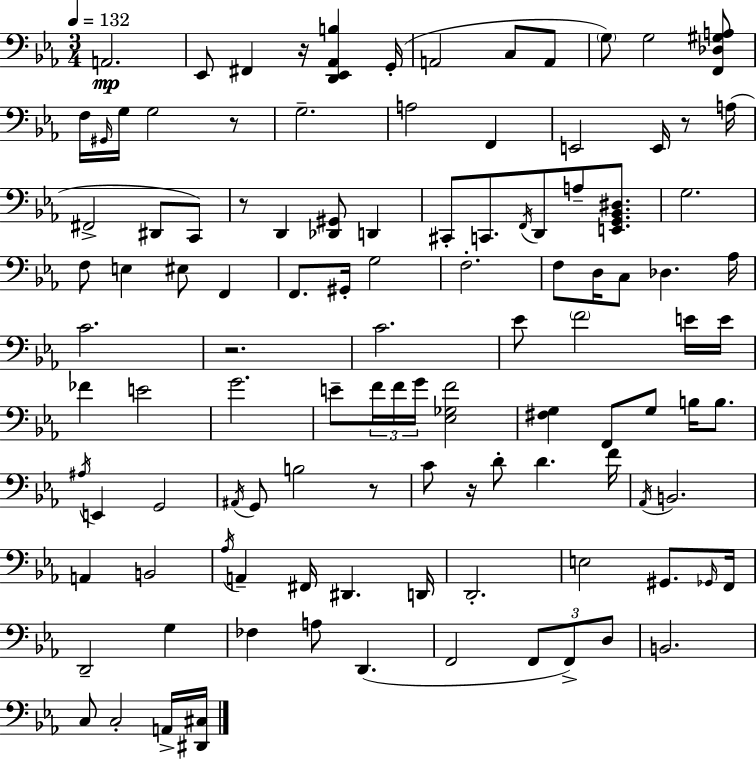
{
  \clef bass
  \numericTimeSignature
  \time 3/4
  \key ees \major
  \tempo 4 = 132
  a,2.\mp | ees,8 fis,4 r16 <d, ees, aes, b>4 g,16-.( | a,2 c8 a,8 | \parenthesize g8) g2 <f, des gis a>8 | \break f16 \grace { gis,16 } g16 g2 r8 | g2.-- | a2 f,4 | e,2 e,16 r8 a16( | \break fis,2-> dis,8 c,8) | r8 d,4 <des, gis,>8 d,4 | cis,8-. c,8. \acciaccatura { f,16 } d,8 a8-- <e, g, bes, dis>8. | g2. | \break f8 e4 eis8 f,4 | f,8. gis,16-. g2 | f2.-. | f8 d16 c8 des4. aes16 | \break c'2. | r2. | c'2. | ees'8 \parenthesize f'2 e'16 e'16 | \break fes'4 e'2 | g'2. | e'8-- \tuplet 3/2 { f'16 f'16 g'16 } <ees ges f'>2 | <fis g>4 f,8 g8 b16 b8. | \break \acciaccatura { ais16 } e,4 g,2 | \acciaccatura { ais,16 } g,8 b2 r8 | c'8 r16 d'8-. d'4. f'16 | \acciaccatura { aes,16 } b,2. | \break a,4 b,2 | \acciaccatura { aes16 } a,4-- fis,16 dis,4. d,16 | d,2.-. | e2 gis,8. \grace { ges,16 } f,16 | \break d,2-- g4 | fes4 a8 d,4.( | f,2 \tuplet 3/2 { f,8 f,8->) d8 } | b,2. | \break c8 c2-. a,16-> <dis, cis>16 | \bar "|."
}